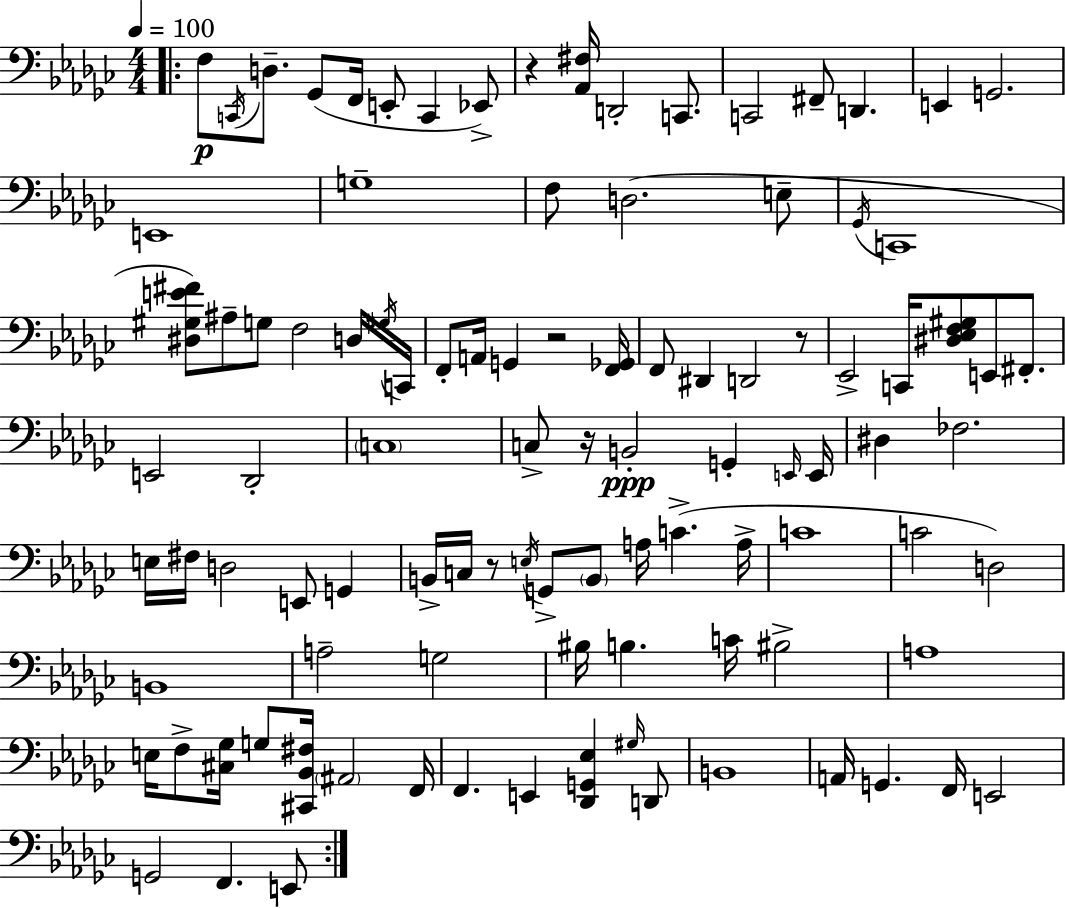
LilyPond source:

{
  \clef bass
  \numericTimeSignature
  \time 4/4
  \key ees \minor
  \tempo 4 = 100
  \repeat volta 2 { \bar ".|:" f8\p \acciaccatura { c,16 } d8.-- ges,8( f,16 e,8-. c,4 ees,8->) | r4 <aes, fis>16 d,2-. c,8. | c,2 fis,8-- d,4. | e,4 g,2. | \break e,1 | g1-- | f8 d2.( e8-- | \acciaccatura { ges,16 } c,1 | \break <dis gis e' fis'>8) ais8-- g8 f2 d16 \acciaccatura { gis16 } c,16 | f,8-. a,16 g,4 r2 <f, ges,>16 | f,8 dis,4 d,2 r8 | ees,2-> c,16 <dis ees f gis>8 e,8 fis,8.-. | \break e,2 des,2-. | \parenthesize c1 | c8-> r16 b,2-.\ppp g,4-. \grace { e,16 } e,16 | dis4 fes2. | \break e16 fis16 d2 e,8 g,4 | b,16-> c16 r8 \acciaccatura { e16 } g,8-> \parenthesize b,8 a16 c'4.->( a16-> | c'1 | c'2 d2) | \break b,1 | a2-- g2 | bis16 b4. c'16 bis2-> | a1 | \break e16 f8-> <cis ges>16 g8 <cis, bes, fis>16 \parenthesize ais,2 f,16 | f,4. e,4 <des, g, ees>4 \grace { gis16 } d,8 | b,1 | a,16 g,4. f,16 e,2 | \break g,2 f,4. e,8 | }
}